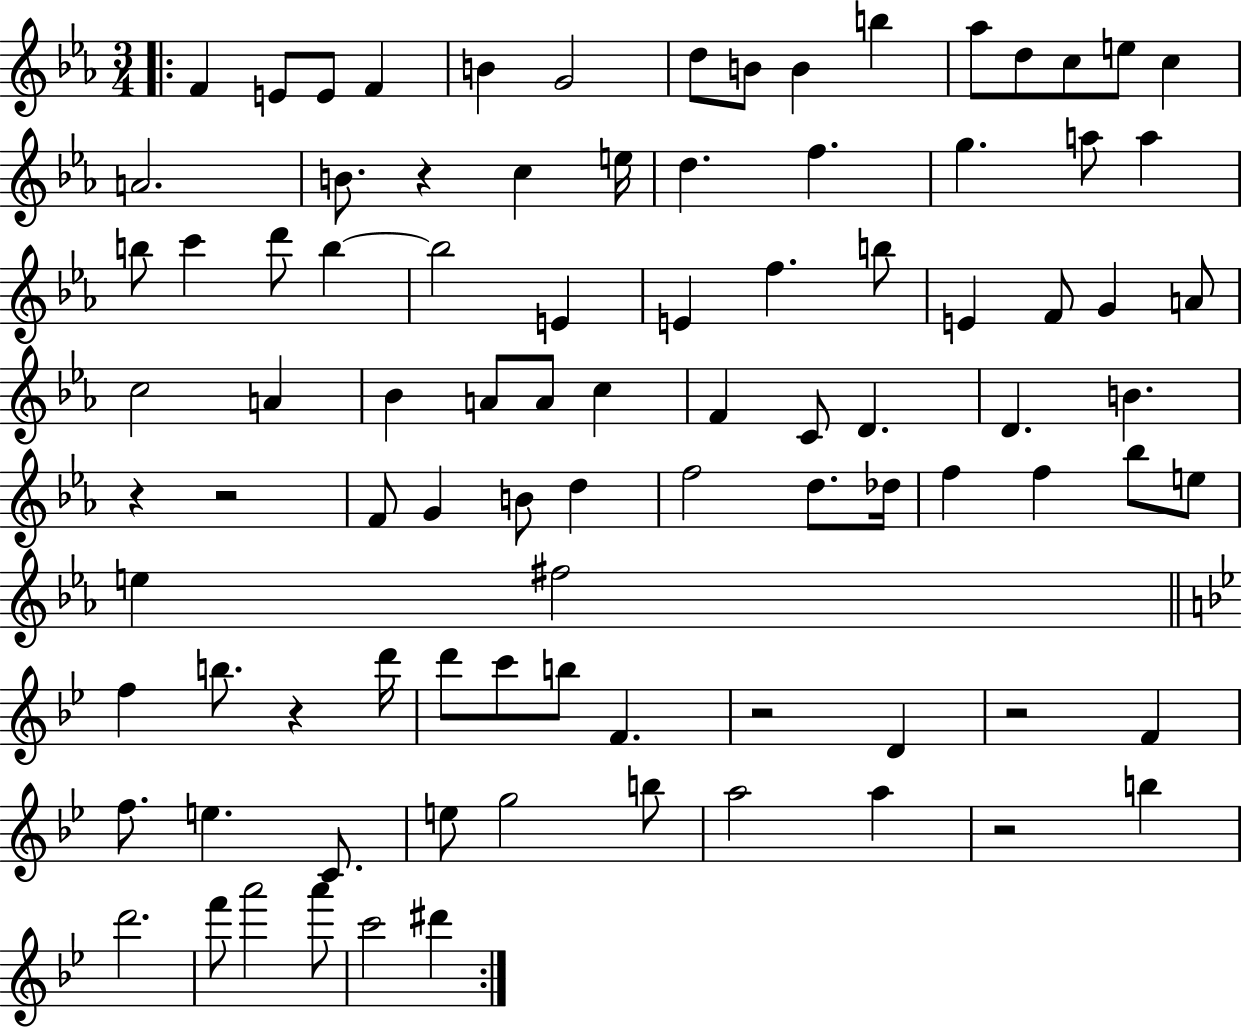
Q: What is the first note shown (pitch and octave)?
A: F4